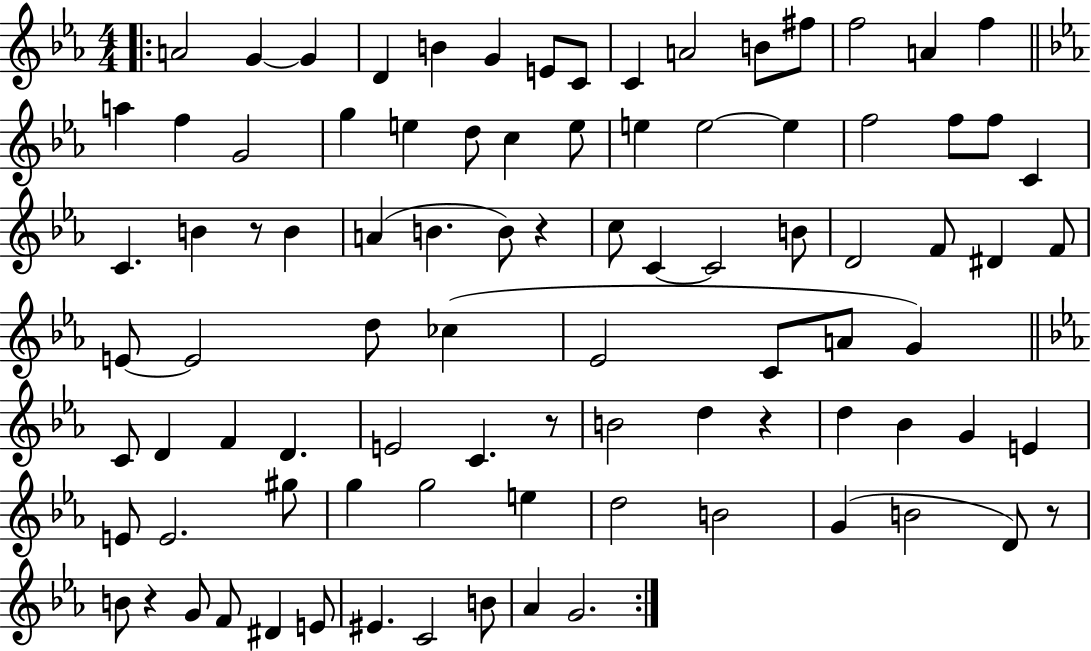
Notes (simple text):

A4/h G4/q G4/q D4/q B4/q G4/q E4/e C4/e C4/q A4/h B4/e F#5/e F5/h A4/q F5/q A5/q F5/q G4/h G5/q E5/q D5/e C5/q E5/e E5/q E5/h E5/q F5/h F5/e F5/e C4/q C4/q. B4/q R/e B4/q A4/q B4/q. B4/e R/q C5/e C4/q C4/h B4/e D4/h F4/e D#4/q F4/e E4/e E4/h D5/e Cb5/q Eb4/h C4/e A4/e G4/q C4/e D4/q F4/q D4/q. E4/h C4/q. R/e B4/h D5/q R/q D5/q Bb4/q G4/q E4/q E4/e E4/h. G#5/e G5/q G5/h E5/q D5/h B4/h G4/q B4/h D4/e R/e B4/e R/q G4/e F4/e D#4/q E4/e E#4/q. C4/h B4/e Ab4/q G4/h.